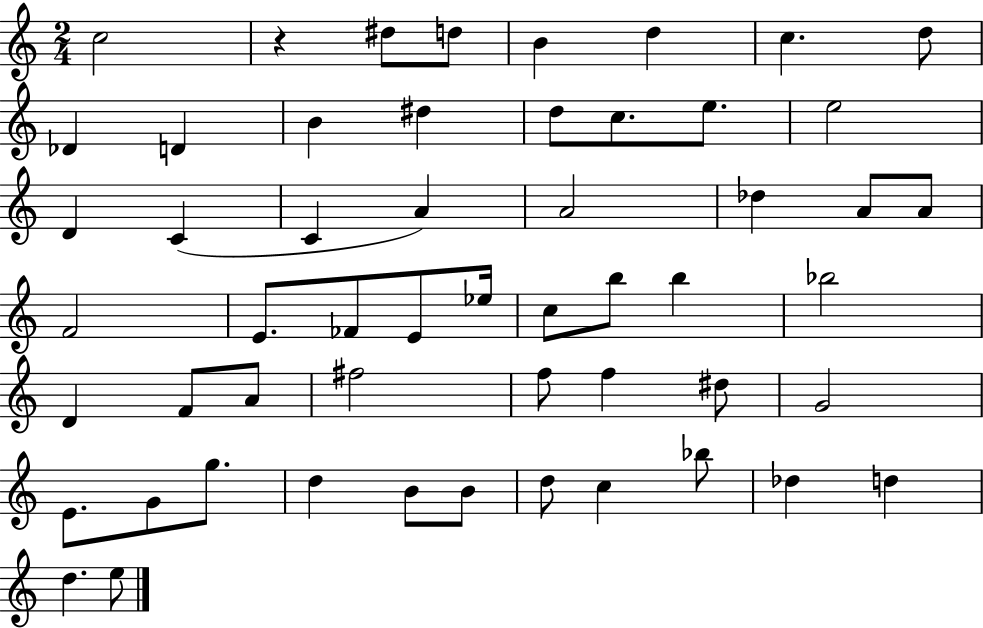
{
  \clef treble
  \numericTimeSignature
  \time 2/4
  \key c \major
  c''2 | r4 dis''8 d''8 | b'4 d''4 | c''4. d''8 | \break des'4 d'4 | b'4 dis''4 | d''8 c''8. e''8. | e''2 | \break d'4 c'4( | c'4 a'4) | a'2 | des''4 a'8 a'8 | \break f'2 | e'8. fes'8 e'8 ees''16 | c''8 b''8 b''4 | bes''2 | \break d'4 f'8 a'8 | fis''2 | f''8 f''4 dis''8 | g'2 | \break e'8. g'8 g''8. | d''4 b'8 b'8 | d''8 c''4 bes''8 | des''4 d''4 | \break d''4. e''8 | \bar "|."
}